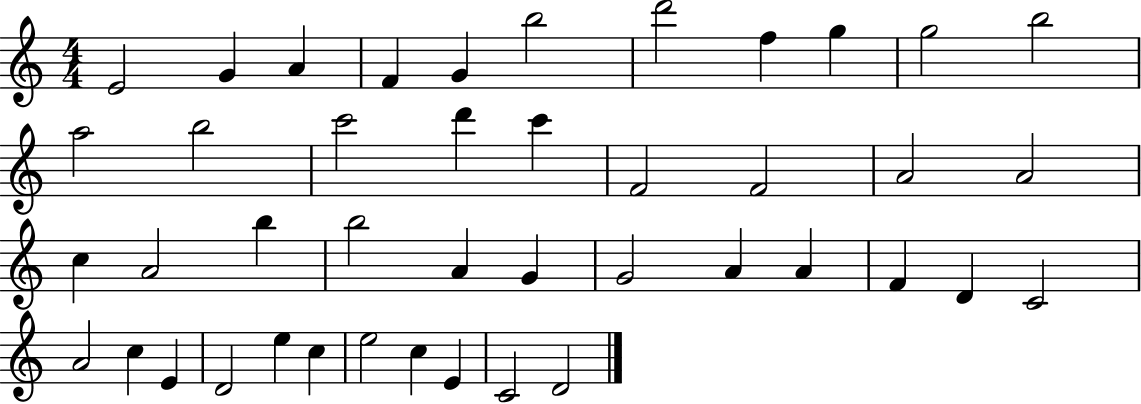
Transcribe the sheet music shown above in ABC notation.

X:1
T:
M:4/4
L:1/8
K:C
E4 G2 A2 | F2 G2 b4 | d'4 f2 g2 | g4 b4 |
a4 b4 | c'4 d'2 c'2 | F4 F4 | A4 A4 |
c2 A4 b2 | b4 A2 G2 | G4 A2 A2 | F2 D2 C4 |
A4 c2 E2 | D4 e2 c2 | e4 c2 E2 | C4 D4 |]